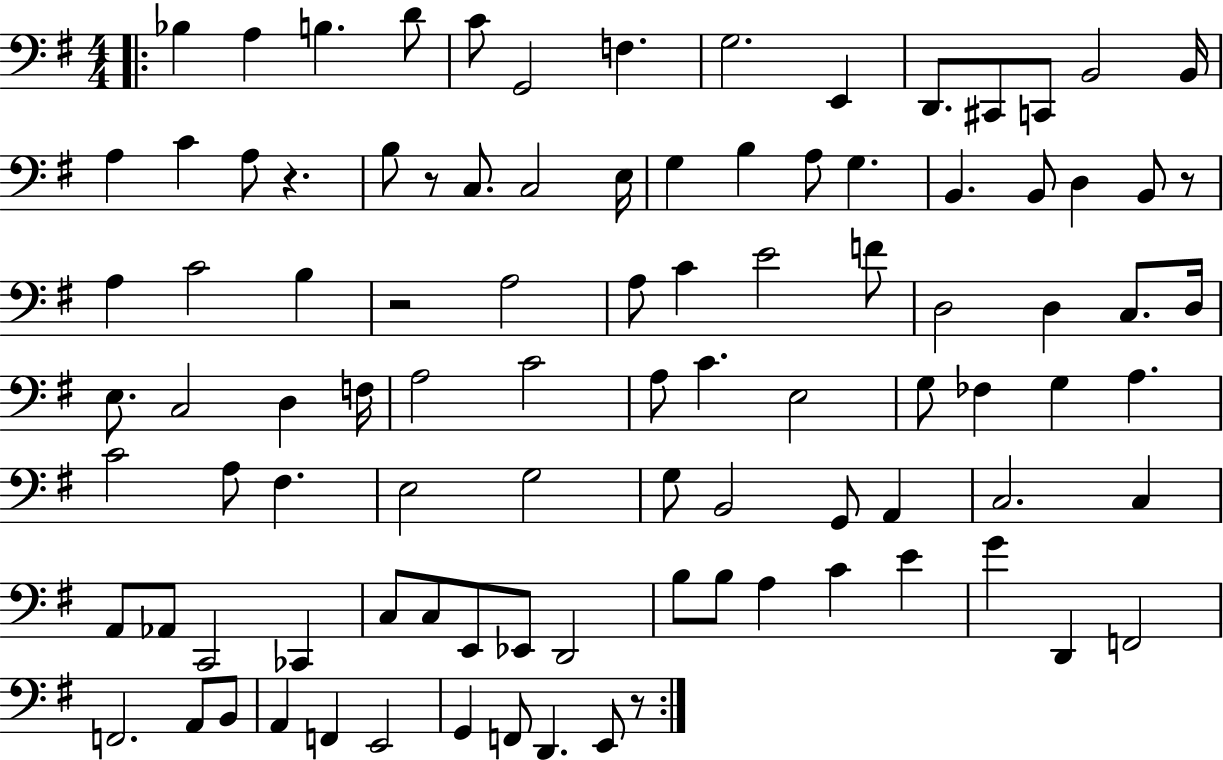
X:1
T:
M:4/4
L:1/8
K:G clef=bass
|: _B,2 A,2 =B,3 D | C G,,4 =F,3 | G,6 E,,2 | D,,3/2 ^C,, =C,, B,,4 B,,/2 |
A,2 C2 A, z3 | B, z C,3/2 C,4 E,/2 | G,2 B,2 A, G,3 | B,,3 B,, D,2 B,, z |
A,2 C4 B,2 | z4 A,4 | A, C2 E4 =F | D,4 D,2 C,3/2 D,/2 |
E,3/2 C,4 D,2 =F,/2 | A,4 C4 | A, C3 E,4 | G, _F,2 G,2 A,3 |
C4 A, F,3 | E,4 G,4 | G, B,,4 G,, A,,2 | C,6 C,2 |
A,, _A,, C,,4 _C,,2 | C, C, E,, _E,, D,,4 | B, B, A,2 C2 E2 | G2 D,,2 =F,,4 |
=F,,6 A,, B,, | A,,2 =F,,2 E,,4 | G,,2 =F,, D,,3 E,, z :|